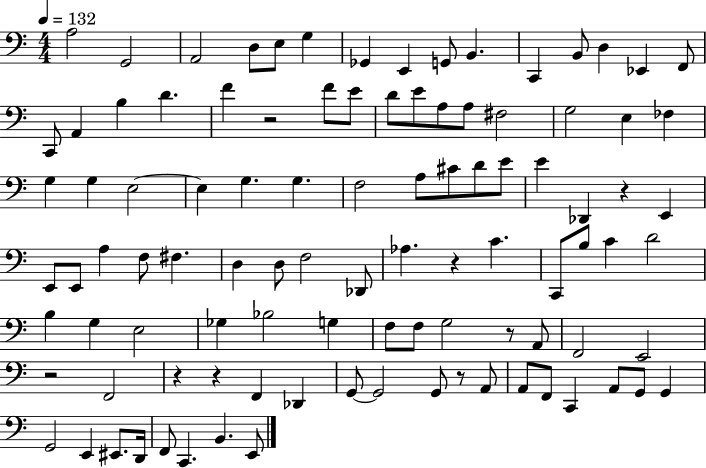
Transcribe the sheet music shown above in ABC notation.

X:1
T:
M:4/4
L:1/8
Q:1/4=132
K:C clef=bass
A,4 G,,4 | A,,4 D, E, G,2 | _G,,2 E,,2 =G,, B,,3 | C,,2 B,, D,2 _E,,2 F,, |
C,, A,,2 B,2 D3 | F2 z4 F E | D E A, A, ^F,4 | G,4 E,2 _F,2 |
G,2 G,2 E,4- | E,2 G,3 G,3 | F,4 A, ^C D E | E2 _D,,2 z2 E,,2 |
E,, E,, A,2 F, ^F,3 | D,2 D, F,4 _D,, | _A,3 z2 C3 | C,, B, C2 D4 |
B,2 G,2 E,4 | _G,2 _B,4 =G,2 | F, F, G,4 z A,, | F,,4 E,,4 |
z4 F,,4 | z2 z2 F,,2 _D,,2 | G,,- G,,4 G,, z A,, | A,, F,, C,,2 A,, G,, G,,2 |
G,,4 E,,2 ^E,,3/2 D,,/2 | F,, C,,3 B,,3 E,, |]